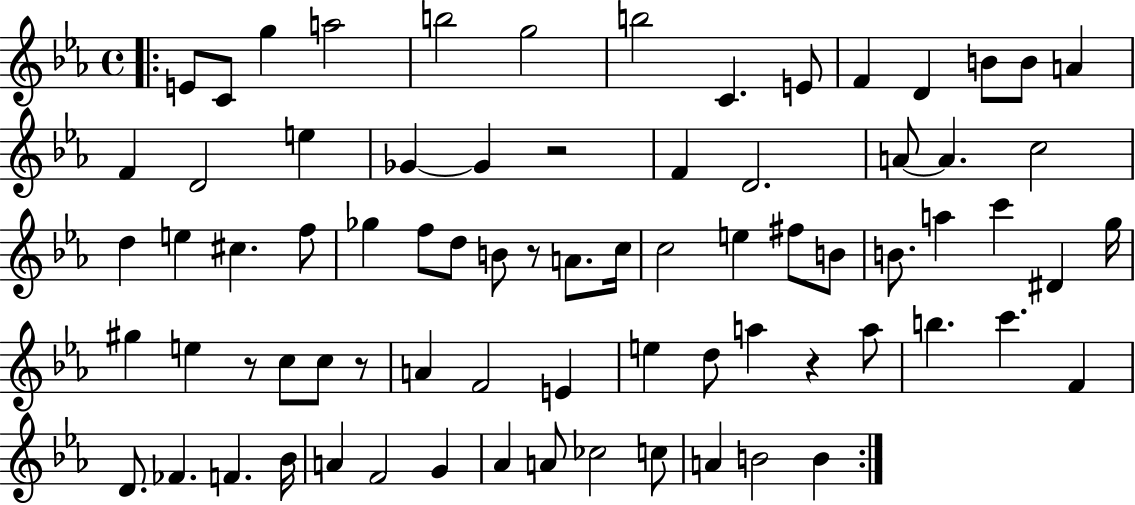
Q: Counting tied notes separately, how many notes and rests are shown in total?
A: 76